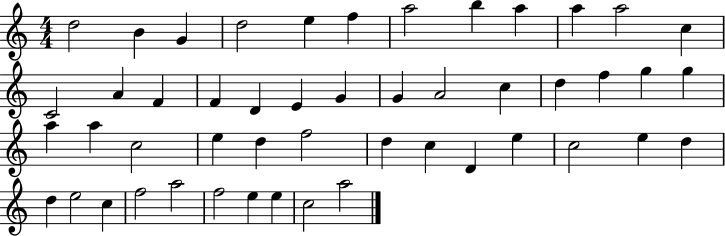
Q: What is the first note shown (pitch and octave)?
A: D5